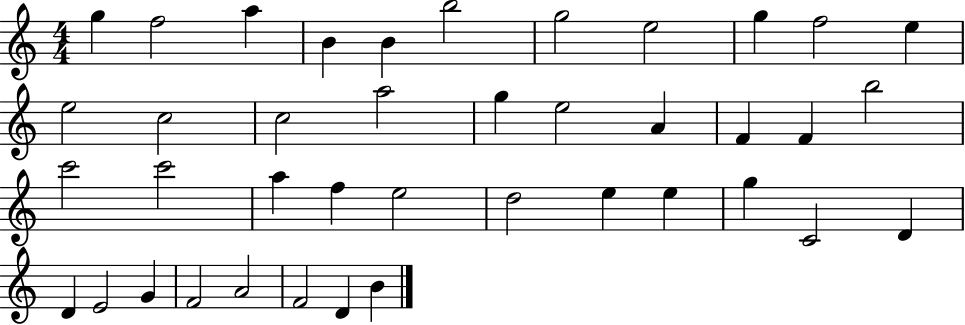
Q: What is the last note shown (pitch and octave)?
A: B4